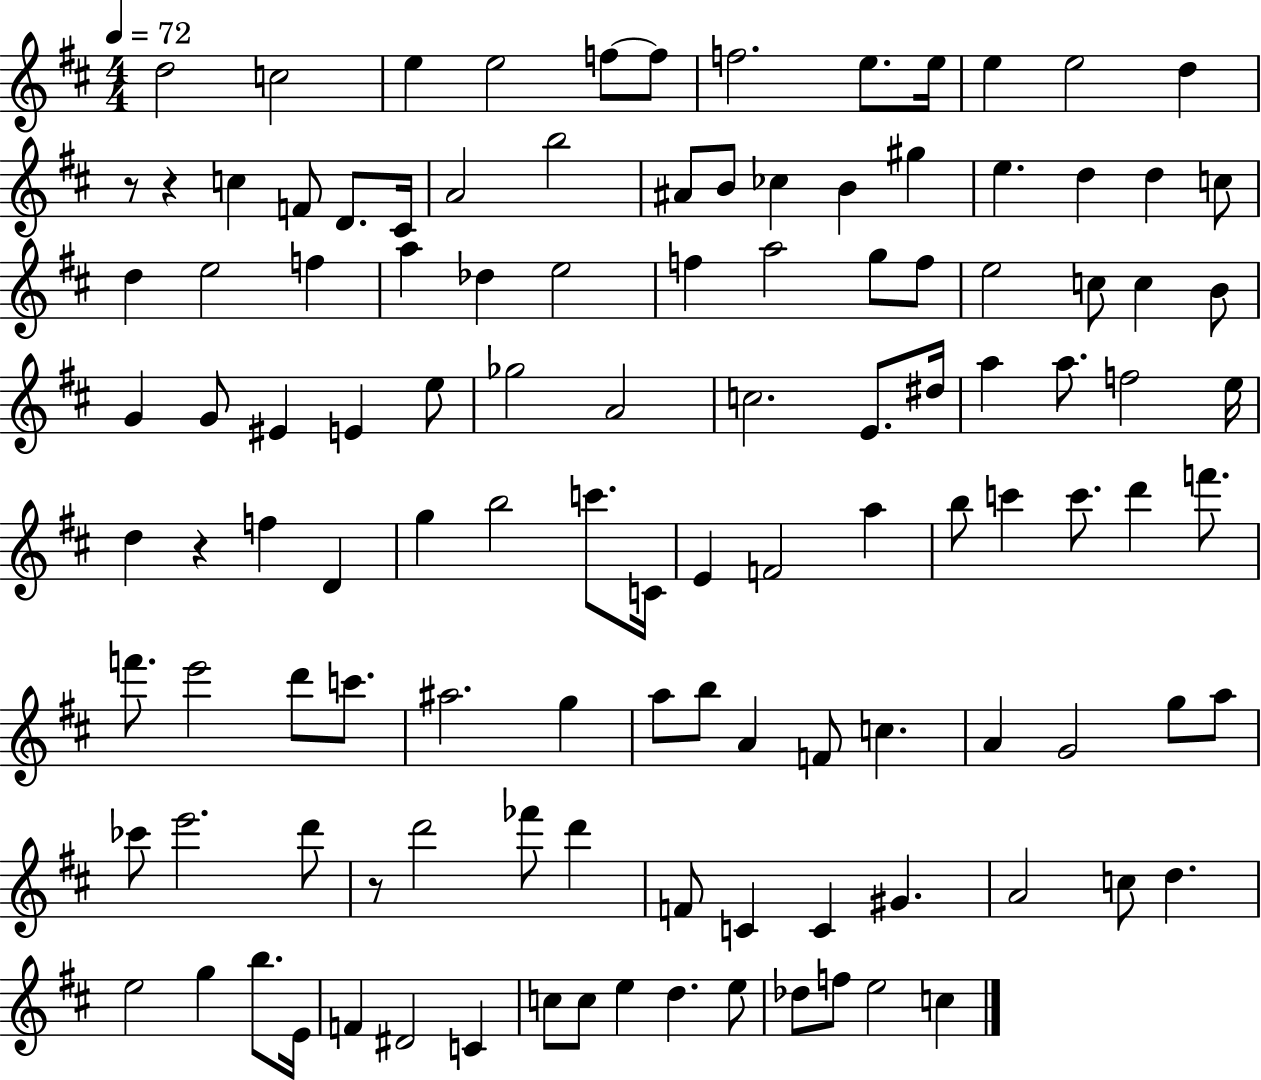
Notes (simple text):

D5/h C5/h E5/q E5/h F5/e F5/e F5/h. E5/e. E5/s E5/q E5/h D5/q R/e R/q C5/q F4/e D4/e. C#4/s A4/h B5/h A#4/e B4/e Cb5/q B4/q G#5/q E5/q. D5/q D5/q C5/e D5/q E5/h F5/q A5/q Db5/q E5/h F5/q A5/h G5/e F5/e E5/h C5/e C5/q B4/e G4/q G4/e E#4/q E4/q E5/e Gb5/h A4/h C5/h. E4/e. D#5/s A5/q A5/e. F5/h E5/s D5/q R/q F5/q D4/q G5/q B5/h C6/e. C4/s E4/q F4/h A5/q B5/e C6/q C6/e. D6/q F6/e. F6/e. E6/h D6/e C6/e. A#5/h. G5/q A5/e B5/e A4/q F4/e C5/q. A4/q G4/h G5/e A5/e Cb6/e E6/h. D6/e R/e D6/h Fb6/e D6/q F4/e C4/q C4/q G#4/q. A4/h C5/e D5/q. E5/h G5/q B5/e. E4/s F4/q D#4/h C4/q C5/e C5/e E5/q D5/q. E5/e Db5/e F5/e E5/h C5/q